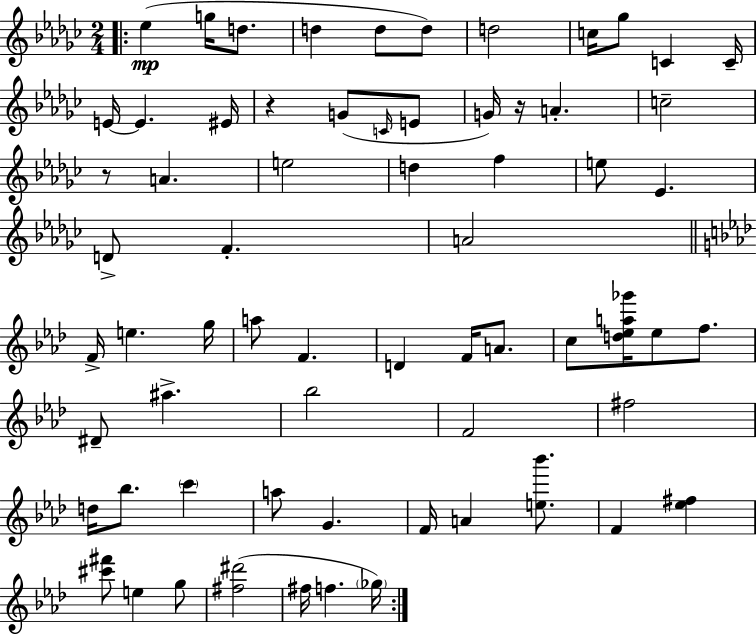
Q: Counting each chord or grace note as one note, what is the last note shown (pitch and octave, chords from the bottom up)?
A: Gb5